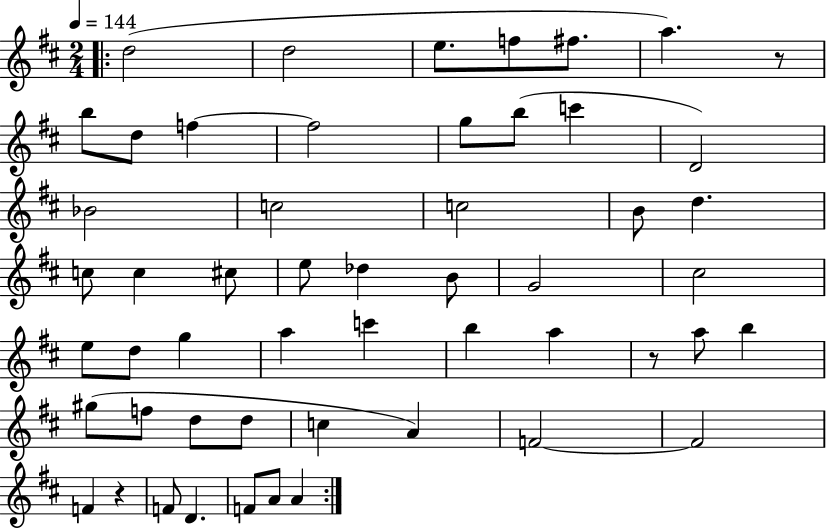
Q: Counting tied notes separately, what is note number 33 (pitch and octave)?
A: B5